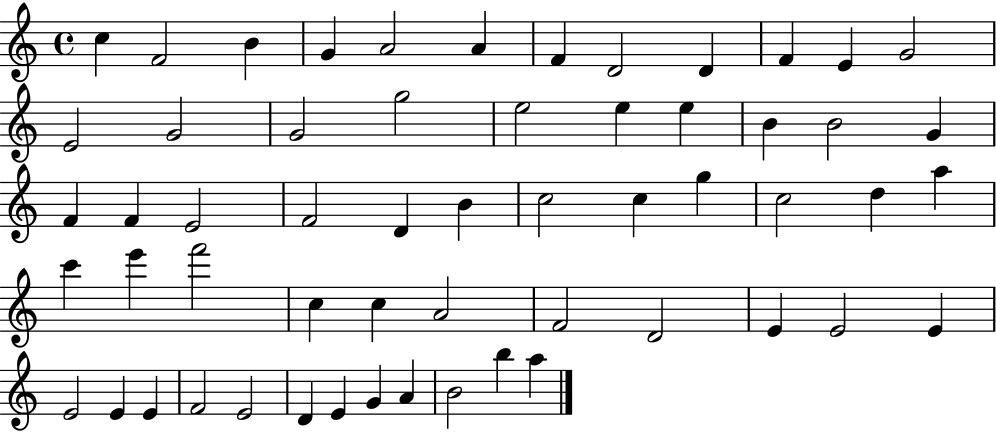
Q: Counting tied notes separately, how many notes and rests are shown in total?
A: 57